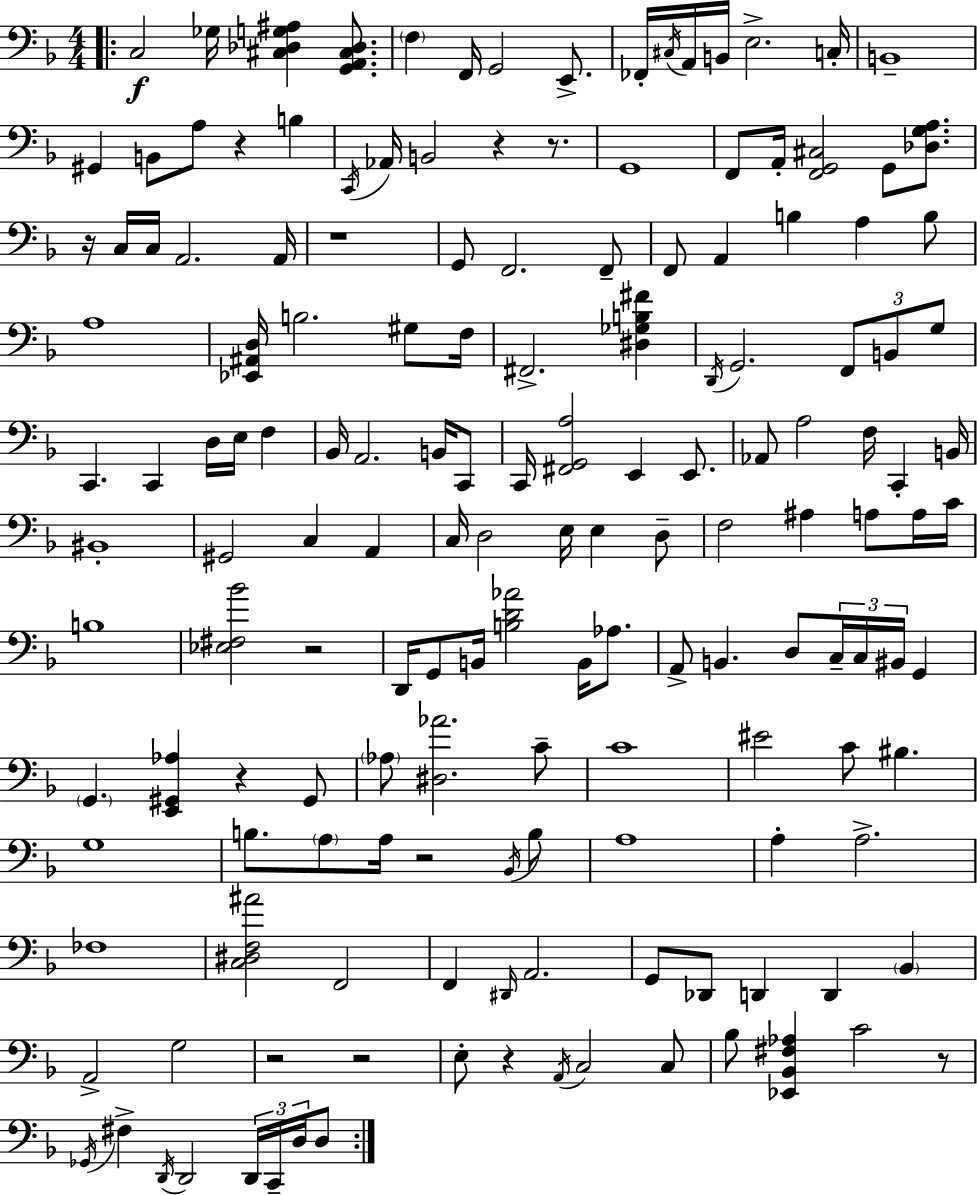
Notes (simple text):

C3/h Gb3/s [C#3,Db3,G3,A#3]/q [G2,A2,C#3,Db3]/e. F3/q F2/s G2/h E2/e. Fb2/s {C#3/s} A2/s B2/s E3/h. C3/s B2/w G#2/q B2/e A3/e R/q B3/q {C2/s} Ab2/s B2/h R/q R/e. G2/w F2/e A2/s [F2,G2,C#3]/h G2/e [Db3,G3,A3]/e. R/s C3/s C3/s A2/h. A2/s R/w G2/e F2/h. F2/e F2/e A2/q B3/q A3/q B3/e A3/w [Eb2,A#2,D3]/s B3/h. G#3/e F3/s F#2/h. [D#3,Gb3,B3,F#4]/q {D2/s} G2/h. 3(F2/e B2/e G3/e) C2/q. C2/q D3/s E3/s F3/q Bb2/s A2/h. B2/s C2/e C2/s [F#2,G2,A3]/h E2/q E2/e. Ab2/e A3/h F3/s C2/q B2/s B#2/w G#2/h C3/q A2/q C3/s D3/h E3/s E3/q D3/e F3/h A#3/q A3/e A3/s C4/s B3/w [Eb3,F#3,Bb4]/h R/h D2/s G2/e B2/s [B3,D4,Ab4]/h B2/s Ab3/e. A2/e B2/q. D3/e 3(C3/s C3/s B#2/s) G2/q G2/q. [E2,G#2,Ab3]/q R/q G#2/e Ab3/e [D#3,Ab4]/h. C4/e C4/w E#4/h C4/e B#3/q. G3/w B3/e. A3/e A3/s R/h {Bb2/s} B3/e A3/w A3/q A3/h. Fb3/w [C3,D#3,F3,A#4]/h F2/h F2/q {D#2/s} A2/h. G2/e Db2/e D2/q D2/q Bb2/q A2/h G3/h R/h R/h E3/e R/q {A2/s} C3/h C3/e Bb3/e [Eb2,Bb2,F#3,Ab3]/q C4/h R/e {Gb2/s} F#3/q {D2/s} D2/h 3(D2/s C2/s D3/s) D3/e